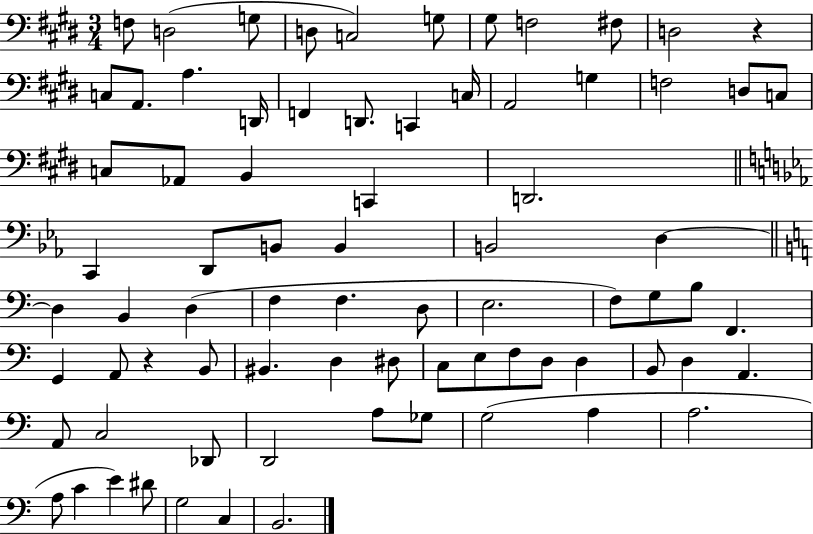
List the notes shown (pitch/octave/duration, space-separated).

F3/e D3/h G3/e D3/e C3/h G3/e G#3/e F3/h F#3/e D3/h R/q C3/e A2/e. A3/q. D2/s F2/q D2/e. C2/q C3/s A2/h G3/q F3/h D3/e C3/e C3/e Ab2/e B2/q C2/q D2/h. C2/q D2/e B2/e B2/q B2/h D3/q D3/q B2/q D3/q F3/q F3/q. D3/e E3/h. F3/e G3/e B3/e F2/q. G2/q A2/e R/q B2/e B#2/q. D3/q D#3/e C3/e E3/e F3/e D3/e D3/q B2/e D3/q A2/q. A2/e C3/h Db2/e D2/h A3/e Gb3/e G3/h A3/q A3/h. A3/e C4/q E4/q D#4/e G3/h C3/q B2/h.